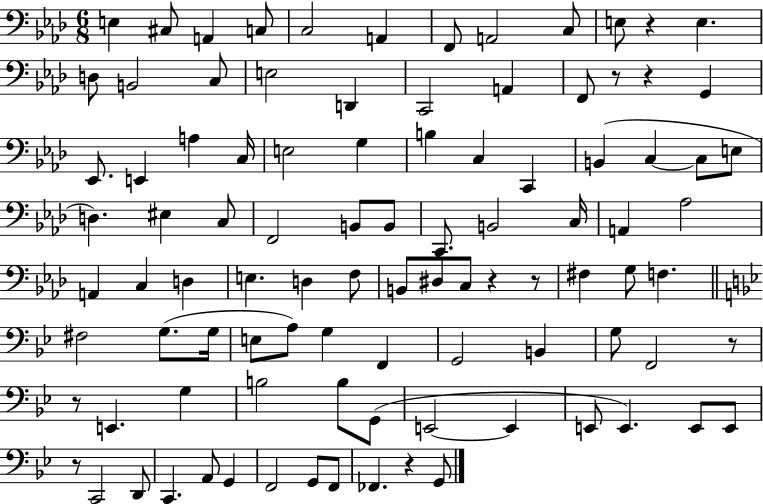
X:1
T:
M:6/8
L:1/8
K:Ab clef=bass
=E,2 ^C, =A,,2 =C, | C,4 =A,,2 | F,, =A,,4 C, | =E, z2 =E,3 |
=D, =B,,4 C, | =E,4 =D,,2 | C,,4 =A,,2 | F,, z z2 G,,2 |
E,,3/2 =E,,2 =A,2 C,/2 | =E,4 G,2 | =B,2 C,2 C,,2 | (=B,,2 C,2- C, =E, |
=D,3) ^E,2 C, | F,,4 =B,, =B,, | C,,3/2 =B,,4 C,/2 | =A,,2 _A,4 |
=A,,2 C,2 =D,2 | =E,3 =D,2 F, | =B,, ^D, C, z2 z | ^F,2 G, =F,3 ||
K:Bb clef=bass
^F,4 (G,3/2 G,/2 | =E, A,) G,2 F,,2 | G,,4 =B,,2 | G, F,,4 z |
z =E,,3 G,2 | =B,4 =B, (G,, | =E,,4- =E,,2 | =E,, =E,,3) =E,, =E,, |
z C,,4 D,, | C,,3 A,, G,,2 | F,,4 G,, F,, | _F,,3 z2 G,, |]